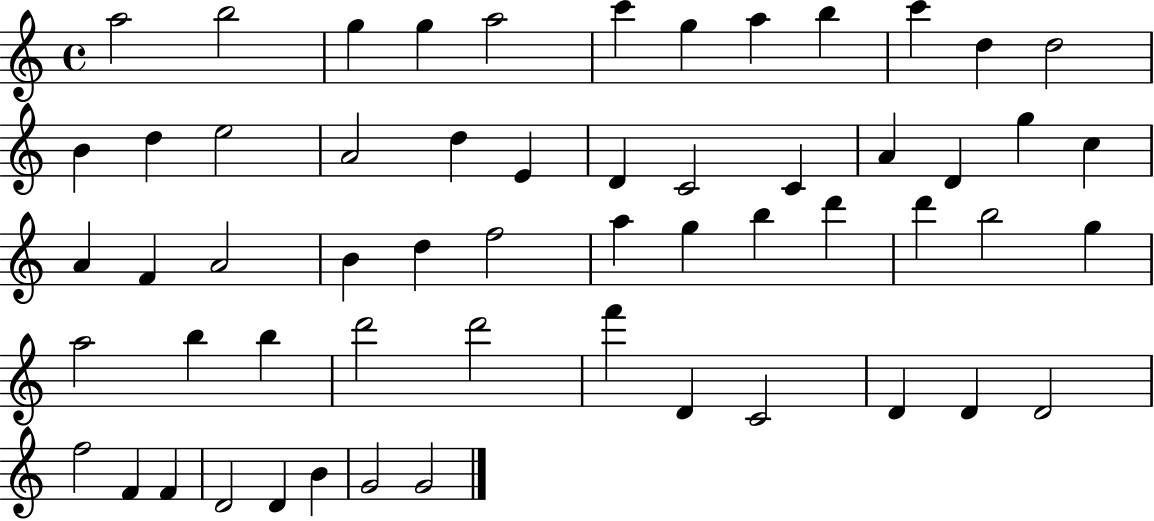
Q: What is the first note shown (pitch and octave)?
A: A5